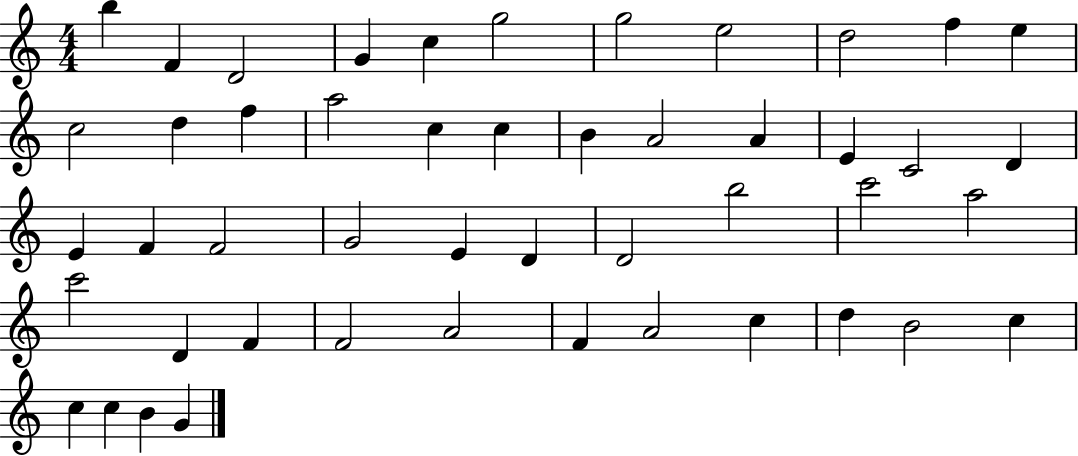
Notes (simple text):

B5/q F4/q D4/h G4/q C5/q G5/h G5/h E5/h D5/h F5/q E5/q C5/h D5/q F5/q A5/h C5/q C5/q B4/q A4/h A4/q E4/q C4/h D4/q E4/q F4/q F4/h G4/h E4/q D4/q D4/h B5/h C6/h A5/h C6/h D4/q F4/q F4/h A4/h F4/q A4/h C5/q D5/q B4/h C5/q C5/q C5/q B4/q G4/q